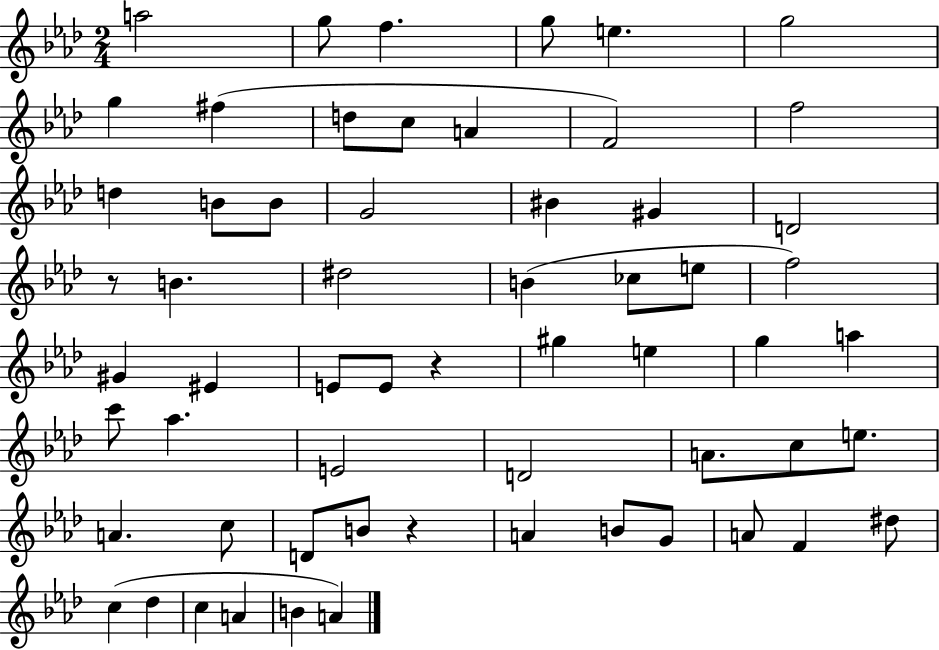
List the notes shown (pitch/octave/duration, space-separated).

A5/h G5/e F5/q. G5/e E5/q. G5/h G5/q F#5/q D5/e C5/e A4/q F4/h F5/h D5/q B4/e B4/e G4/h B#4/q G#4/q D4/h R/e B4/q. D#5/h B4/q Cb5/e E5/e F5/h G#4/q E#4/q E4/e E4/e R/q G#5/q E5/q G5/q A5/q C6/e Ab5/q. E4/h D4/h A4/e. C5/e E5/e. A4/q. C5/e D4/e B4/e R/q A4/q B4/e G4/e A4/e F4/q D#5/e C5/q Db5/q C5/q A4/q B4/q A4/q